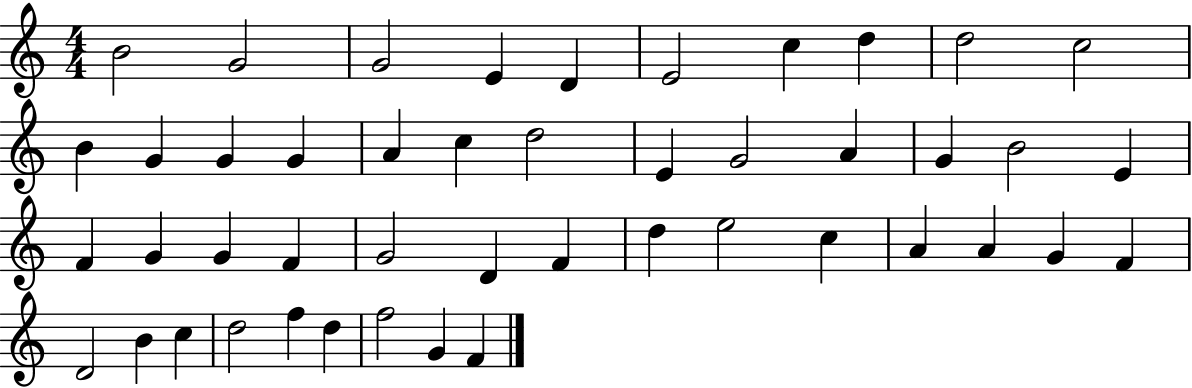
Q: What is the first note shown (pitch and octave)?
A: B4